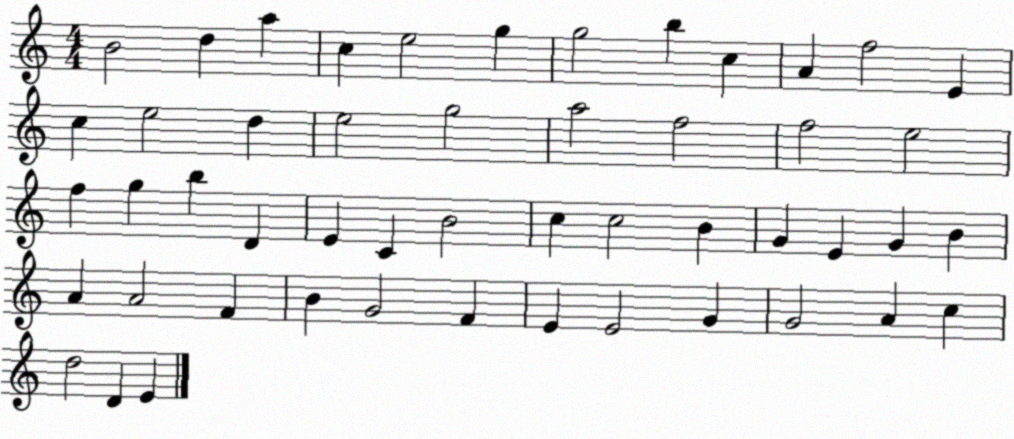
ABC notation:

X:1
T:
M:4/4
L:1/8
K:C
B4 d2 a2 | c2 e4 g2 | g4 b2 c2 | A2 f4 E2 |
c2 e4 d2 | e4 g4 | a4 f4 | f4 e4 |
f2 g2 b2 D2 | E2 C2 B4 | c2 c4 B2 | G2 E2 G2 B2 |
A2 A4 F2 | B2 G4 F2 | E2 E4 G2 | G4 A2 c2 |
d4 D2 E2 |]